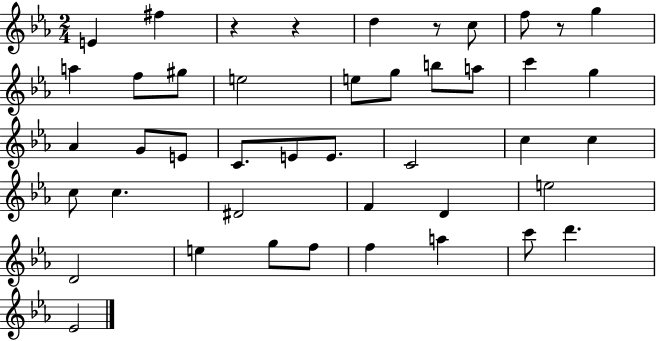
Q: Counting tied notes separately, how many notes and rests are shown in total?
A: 44